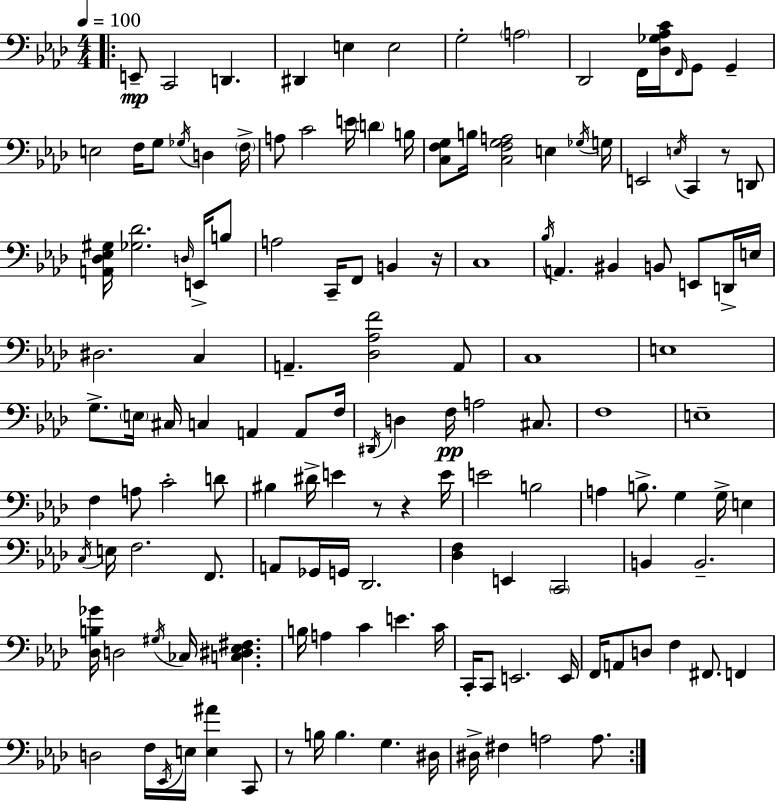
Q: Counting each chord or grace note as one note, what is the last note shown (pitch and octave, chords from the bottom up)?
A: A3